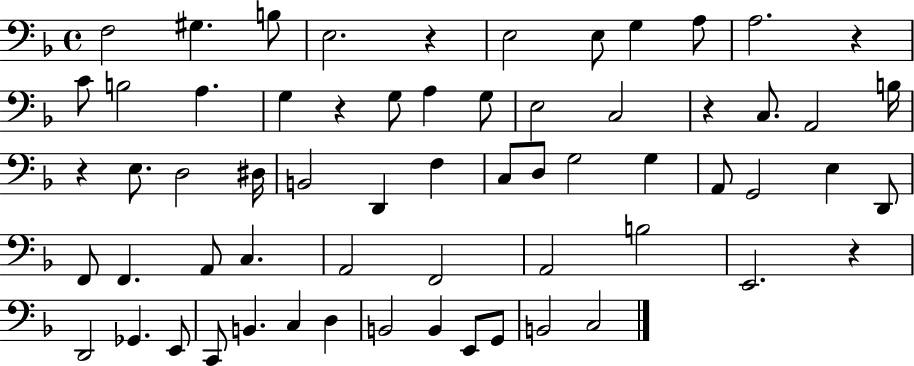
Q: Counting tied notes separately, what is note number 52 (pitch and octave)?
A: B2